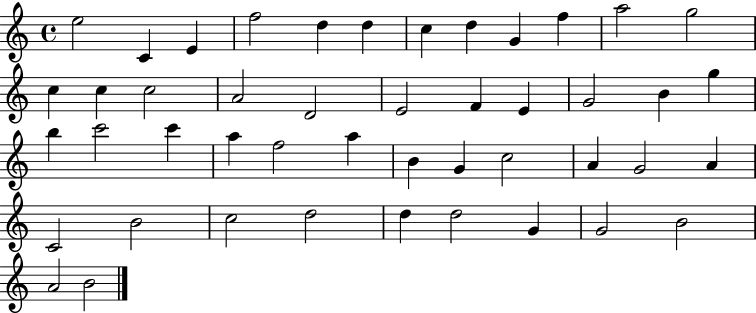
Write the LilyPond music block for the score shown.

{
  \clef treble
  \time 4/4
  \defaultTimeSignature
  \key c \major
  e''2 c'4 e'4 | f''2 d''4 d''4 | c''4 d''4 g'4 f''4 | a''2 g''2 | \break c''4 c''4 c''2 | a'2 d'2 | e'2 f'4 e'4 | g'2 b'4 g''4 | \break b''4 c'''2 c'''4 | a''4 f''2 a''4 | b'4 g'4 c''2 | a'4 g'2 a'4 | \break c'2 b'2 | c''2 d''2 | d''4 d''2 g'4 | g'2 b'2 | \break a'2 b'2 | \bar "|."
}